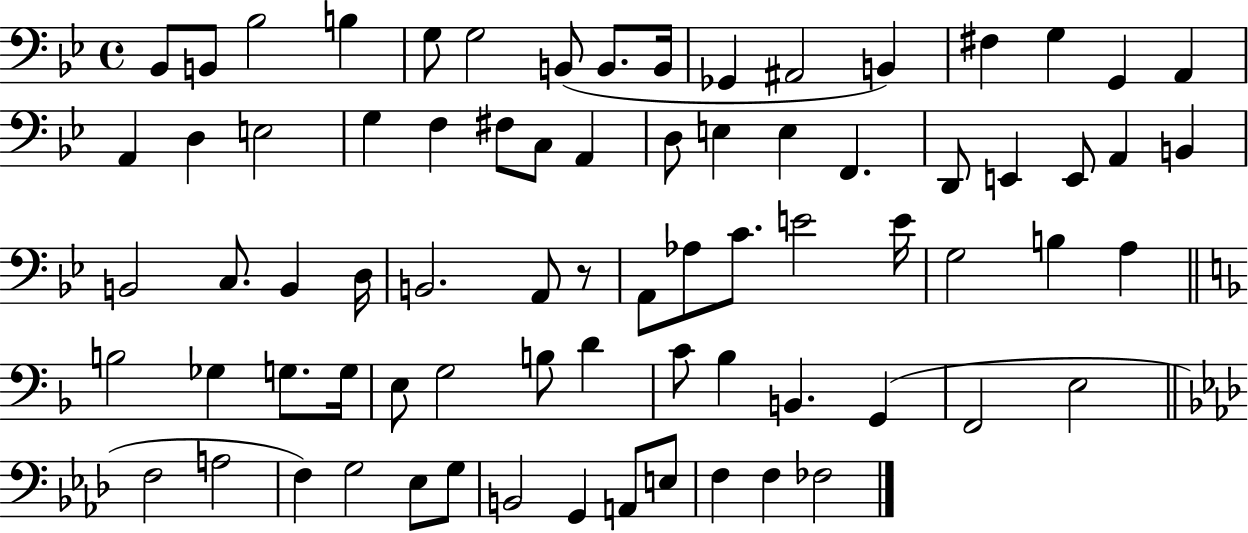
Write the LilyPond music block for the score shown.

{
  \clef bass
  \time 4/4
  \defaultTimeSignature
  \key bes \major
  bes,8 b,8 bes2 b4 | g8 g2 b,8( b,8. b,16 | ges,4 ais,2 b,4) | fis4 g4 g,4 a,4 | \break a,4 d4 e2 | g4 f4 fis8 c8 a,4 | d8 e4 e4 f,4. | d,8 e,4 e,8 a,4 b,4 | \break b,2 c8. b,4 d16 | b,2. a,8 r8 | a,8 aes8 c'8. e'2 e'16 | g2 b4 a4 | \break \bar "||" \break \key d \minor b2 ges4 g8. g16 | e8 g2 b8 d'4 | c'8 bes4 b,4. g,4( | f,2 e2 | \break \bar "||" \break \key aes \major f2 a2 | f4) g2 ees8 g8 | b,2 g,4 a,8 e8 | f4 f4 fes2 | \break \bar "|."
}